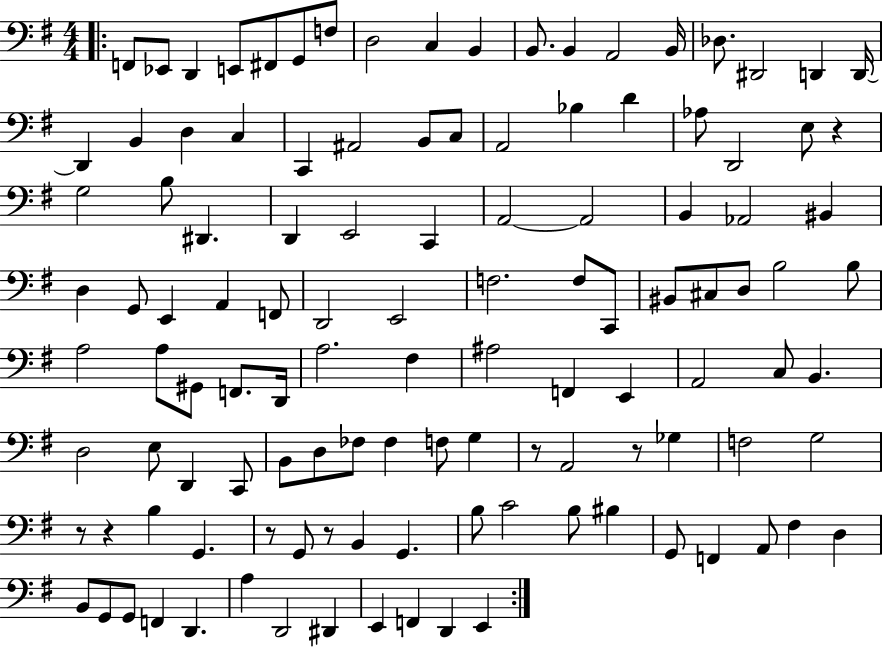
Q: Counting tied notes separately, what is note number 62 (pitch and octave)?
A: F2